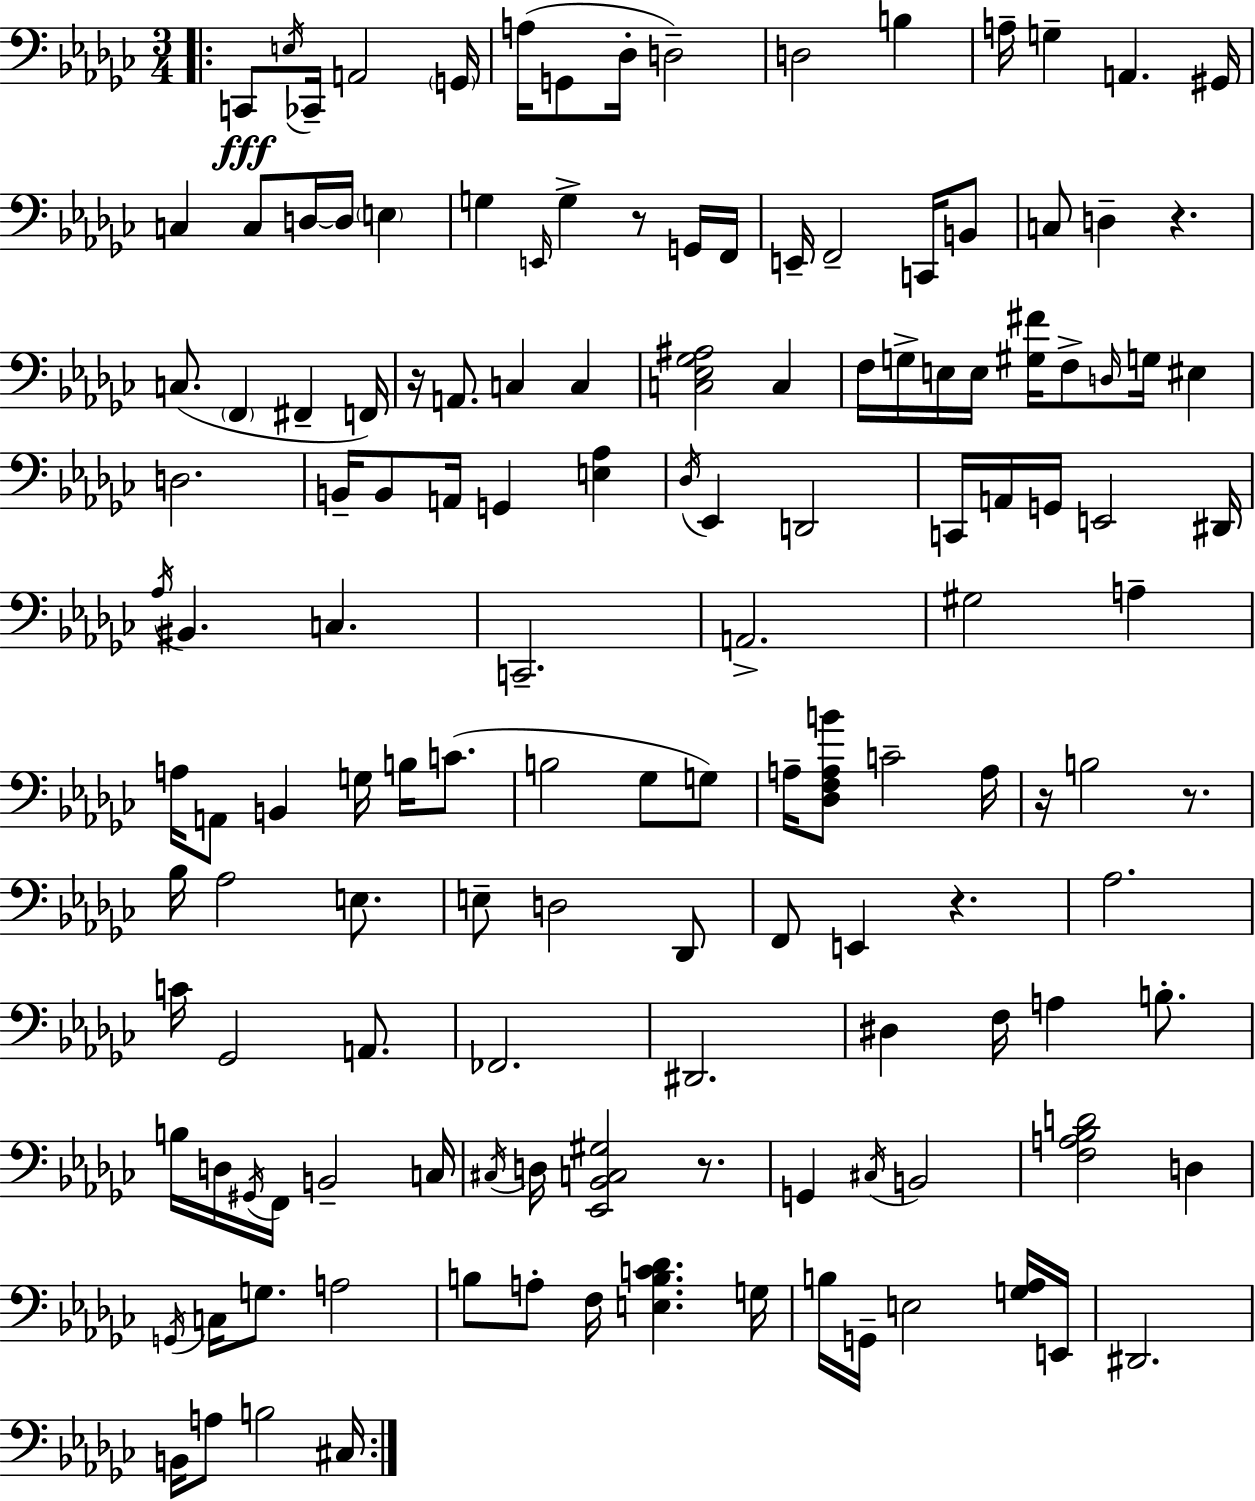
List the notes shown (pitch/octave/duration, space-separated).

C2/e {E3/s} Cb2/s A2/h G2/s A3/s G2/e Db3/s D3/h D3/h B3/q A3/s G3/q A2/q. G#2/s C3/q C3/e D3/s D3/s E3/q G3/q {E2/s} G3/q R/e G2/s F2/s E2/s F2/h C2/s B2/e C3/e D3/q R/q. C3/e. F2/q F#2/q F2/s R/s A2/e. C3/q C3/q [C3,Eb3,Gb3,A#3]/h C3/q F3/s G3/s E3/s E3/s [G#3,F#4]/s F3/e {D3/s} G3/s E#3/q D3/h. B2/s B2/e A2/s G2/q [E3,Ab3]/q {Db3/s} Eb2/q D2/h C2/s A2/s G2/s E2/h D#2/s {Ab3/s} B#2/q. C3/q. C2/h. A2/h. G#3/h A3/q A3/s A2/e B2/q G3/s B3/s C4/e. B3/h Gb3/e G3/e A3/s [Db3,F3,A3,B4]/e C4/h A3/s R/s B3/h R/e. Bb3/s Ab3/h E3/e. E3/e D3/h Db2/e F2/e E2/q R/q. Ab3/h. C4/s Gb2/h A2/e. Fb2/h. D#2/h. D#3/q F3/s A3/q B3/e. B3/s D3/s {G#2/s} F2/s B2/h C3/s {C#3/s} D3/s [Eb2,Bb2,C3,G#3]/h R/e. G2/q {C#3/s} B2/h [F3,A3,Bb3,D4]/h D3/q {G2/s} C3/s G3/e. A3/h B3/e A3/e F3/s [E3,B3,C4,Db4]/q. G3/s B3/s G2/s E3/h [G3,Ab3]/s E2/s D#2/h. B2/s A3/e B3/h C#3/s